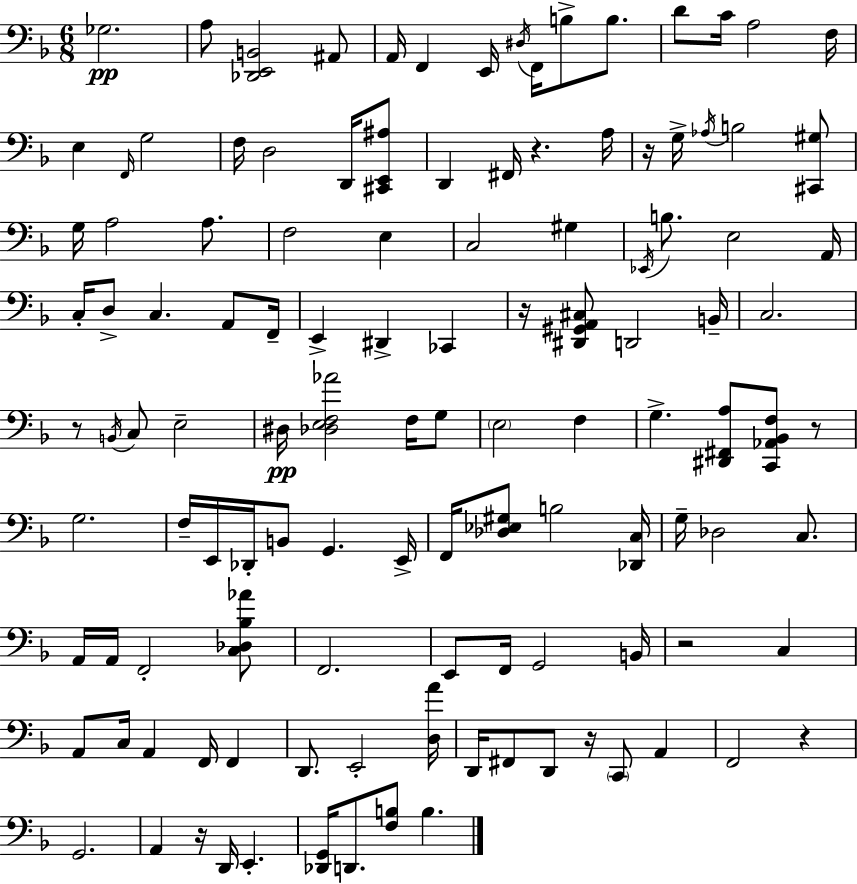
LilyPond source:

{
  \clef bass
  \numericTimeSignature
  \time 6/8
  \key d \minor
  ges2.\pp | a8 <des, e, b,>2 ais,8 | a,16 f,4 e,16 \acciaccatura { dis16 } f,16 b8-> b8. | d'8 c'16 a2 f16 | \break e4 \grace { f,16 } g2 | f16 d2 d,16 <cis, e, ais>8 | d,4 fis,16 r4. a16 | r16 g16-> \acciaccatura { aes16 } b2 <cis, gis>8 | \break g16 a2 a8. | f2 e4 | c2 gis4 | \acciaccatura { ees,16 } b8. e2 a,16 | \break c16-. d8-> c4. a,8 f,16-- | e,4-> dis,4-> ces,4 | r16 <dis, gis, a, cis>8 d,2 b,16-- | c2. | \break r8 \acciaccatura { b,16 } c8 e2-- | dis16\pp <des e f aes'>2 f16 g8 | \parenthesize e2 f4 | g4.-> <dis, fis, a>8 <c, aes, bes, f>8 r8 | \break g2. | f16-- e,16 des,16-. b,8 g,4. e,16-> | f,16 <des ees gis>8 b2 <des, c>16 | g16-- des2 c8. | \break a,16 a,16 f,2-. <c des bes aes'>8 | f,2. | e,8 f,16 g,2 b,16 | r2 c4 | \break a,8 c16 a,4 f,16 f,4 | d,8. e,2-. <d a'>16 | d,16 fis,8 d,8 r16 \parenthesize c,8 a,4 | f,2 r4 | \break g,2. | a,4 r16 d,16 e,4.-. | <des, g,>16 d,8. <f b>8 b4. | \bar "|."
}